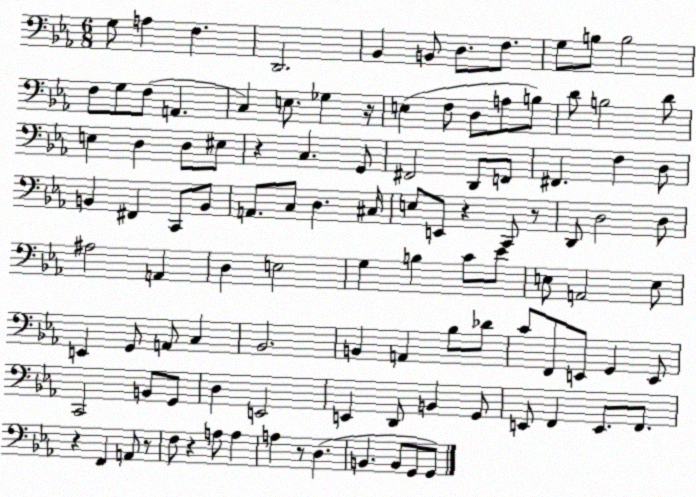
X:1
T:
M:6/8
L:1/8
K:Eb clef=bass
G, =A,2 F,3 | D,,6 | B,,2 =B,, D,3/2 F,3/2 | G, =B, =B,4 |
F, G, (F, =A,,3 | C,2) =E,3/2 _G,2 z/2 | (=E,2 F, D, =A, =B,) | D =B,4 D |
=E,2 D,2 D, ^E, | z2 C,3 G,, | ^F,,4 D,, =F,, | ^F,,3 =F,2 D, |
=B,,2 ^F,,2 C,, =B,, | =A,,3/2 C, D,3 ^C,/2 | =E, =E,, z2 C,, z | D,, D,4 D, |
^A,4 =A,,2 | D,2 =E,4 | G,2 =B,2 C E | =E, =A,,4 =E, |
=E,,2 G,, =A,, C,2 | B,,6 | =B,,2 =A,,2 _B, _D | C F,, =E,, G,,2 =E,, |
C,,4 =B,, G,, | D,2 =E,,4 | =E,,2 D,, =B,,2 G,, | =E,, F,,2 =E,,3/2 F,,3/2 |
z2 F,,2 =A,, z | F, z2 =A, =A,2 | =A,2 z (D,3 | =B,,3 =B,, G,, G,,) |]